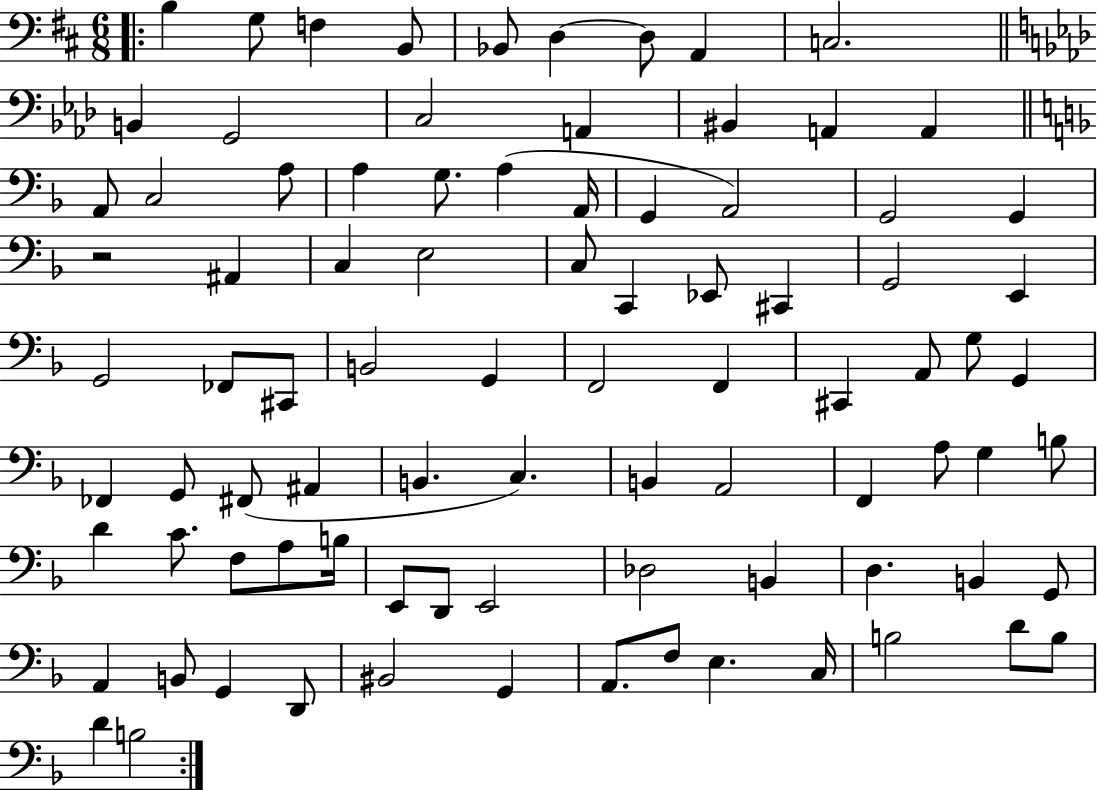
B3/q G3/e F3/q B2/e Bb2/e D3/q D3/e A2/q C3/h. B2/q G2/h C3/h A2/q B#2/q A2/q A2/q A2/e C3/h A3/e A3/q G3/e. A3/q A2/s G2/q A2/h G2/h G2/q R/h A#2/q C3/q E3/h C3/e C2/q Eb2/e C#2/q G2/h E2/q G2/h Fb2/e C#2/e B2/h G2/q F2/h F2/q C#2/q A2/e G3/e G2/q Fb2/q G2/e F#2/e A#2/q B2/q. C3/q. B2/q A2/h F2/q A3/e G3/q B3/e D4/q C4/e. F3/e A3/e B3/s E2/e D2/e E2/h Db3/h B2/q D3/q. B2/q G2/e A2/q B2/e G2/q D2/e B#2/h G2/q A2/e. F3/e E3/q. C3/s B3/h D4/e B3/e D4/q B3/h